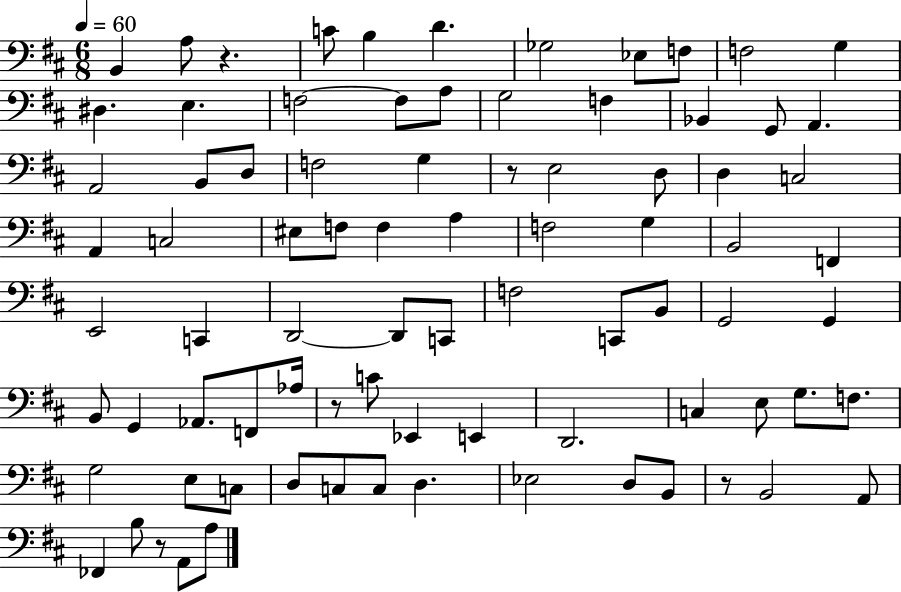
X:1
T:
M:6/8
L:1/8
Q:1/4=60
K:D clef=bass
B,,2 A, z3 | =C B,2 D3 | _G,4 _E, =F, | =F,4 G,2 |
^D,3 E,3 | =F,4- =F, A, | G,4 =F,2 | _B,,2 G,, A,,3 |
A,,4 B,, D, | =F,4 G,2 | z E,4 D, | D,2 =C,4 |
A,,2 =C,4 | ^E, =F, =F,2 A,2 | =F,4 G,2 | B,,4 =F,,2 |
E,,4 =C,,2 | D,,4- D,, =C,, | =F,4 =C,, B,, | G,,4 G,,2 |
B,, G,,2 _A,,3/2 =F,, _A,/2 | z =C _E,,2 =E,,2 | D,,6 | =C,2 E, G,3/2 =F,3/2 |
G,4 E, =C, | D, =C, =C, D,3 | _E,4 D, B,, | z B,,4 A,, |
_F,,2 B, z A,, A, |]